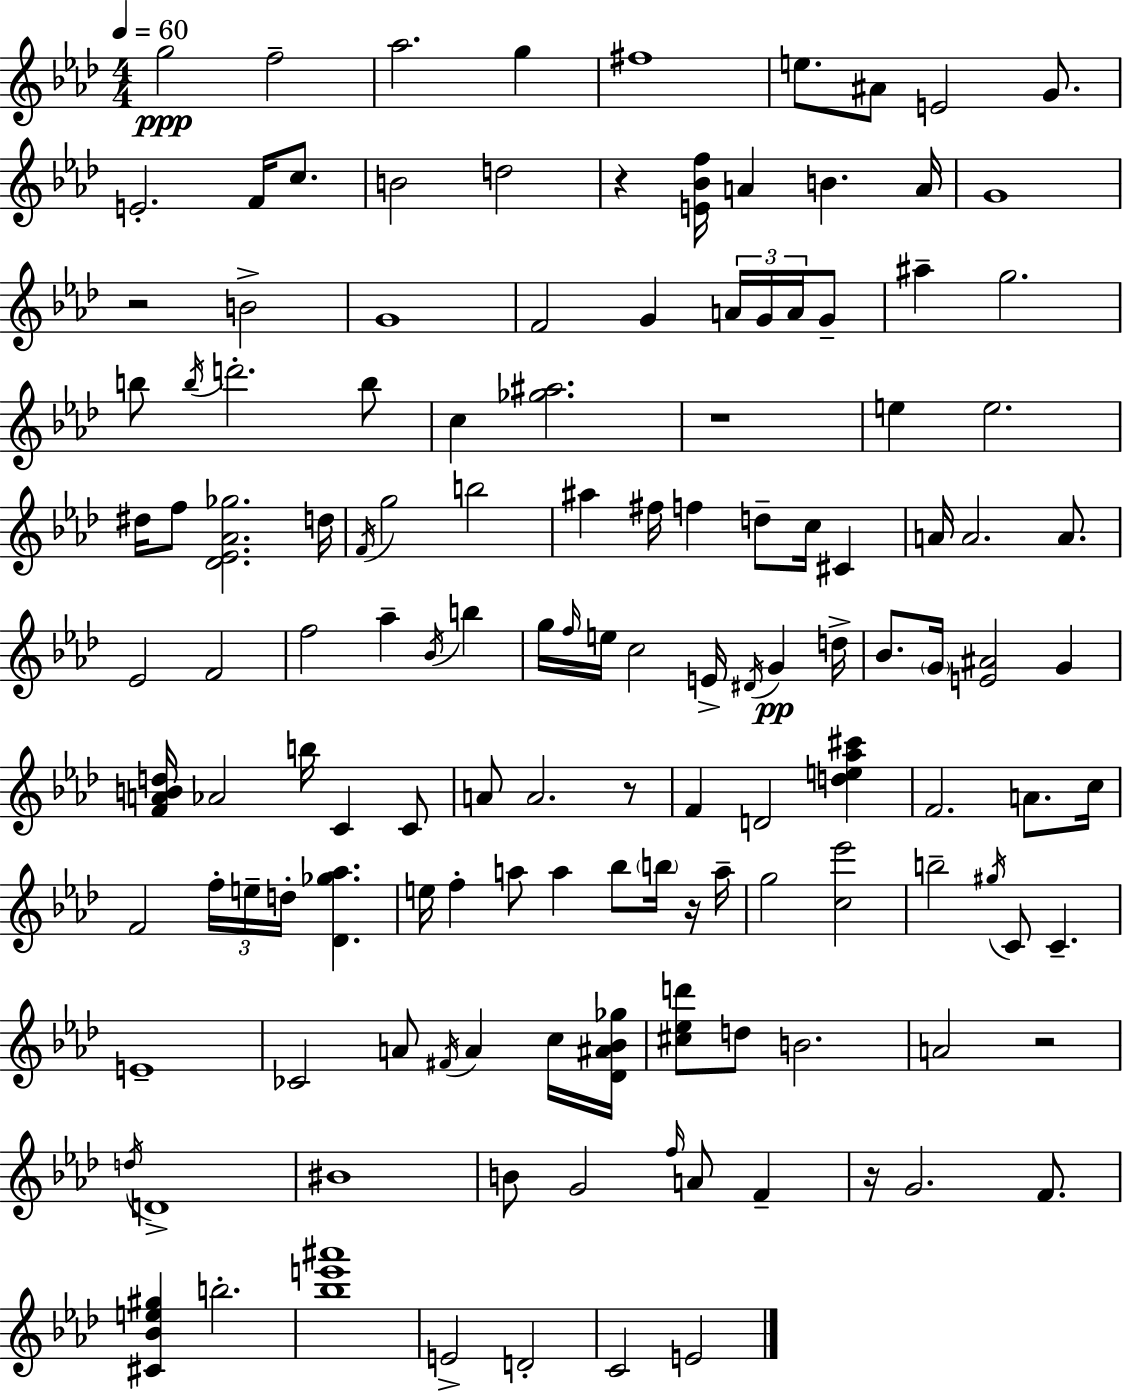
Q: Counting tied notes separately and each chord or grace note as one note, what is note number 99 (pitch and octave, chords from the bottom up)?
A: B5